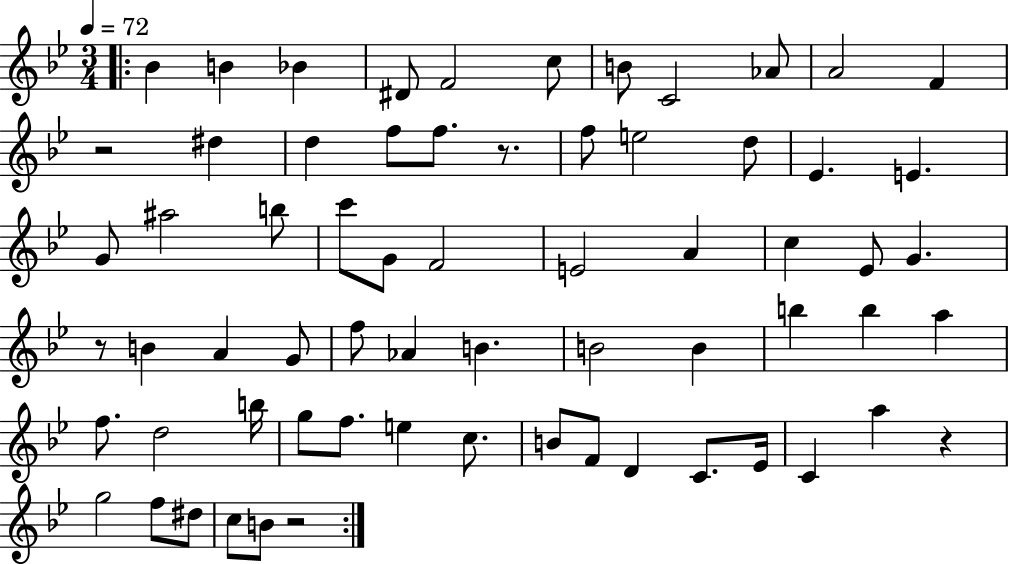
X:1
T:
M:3/4
L:1/8
Q:1/4=72
K:Bb
|: B2 =B2 _B2 | ^D F4 c | =B C4 _A | A4 F2 |
z4 ^d2 | d2 f f3/2 z3/2 | f =e4 d | E3 =E3 |
G ^a4 =b | c' G F4 | =E4 A2 | c2 E G3 |
z =B2 A2 G | f _A2 =B3 | =B4 =B2 | =b2 =b2 a2 |
f3/2 d4 =b/2 | g f3/2 =e2 c3/2 | =B F D2 C3/2 E/2 | C2 a2 z2 |
g4 f ^d | c =B z4 :|